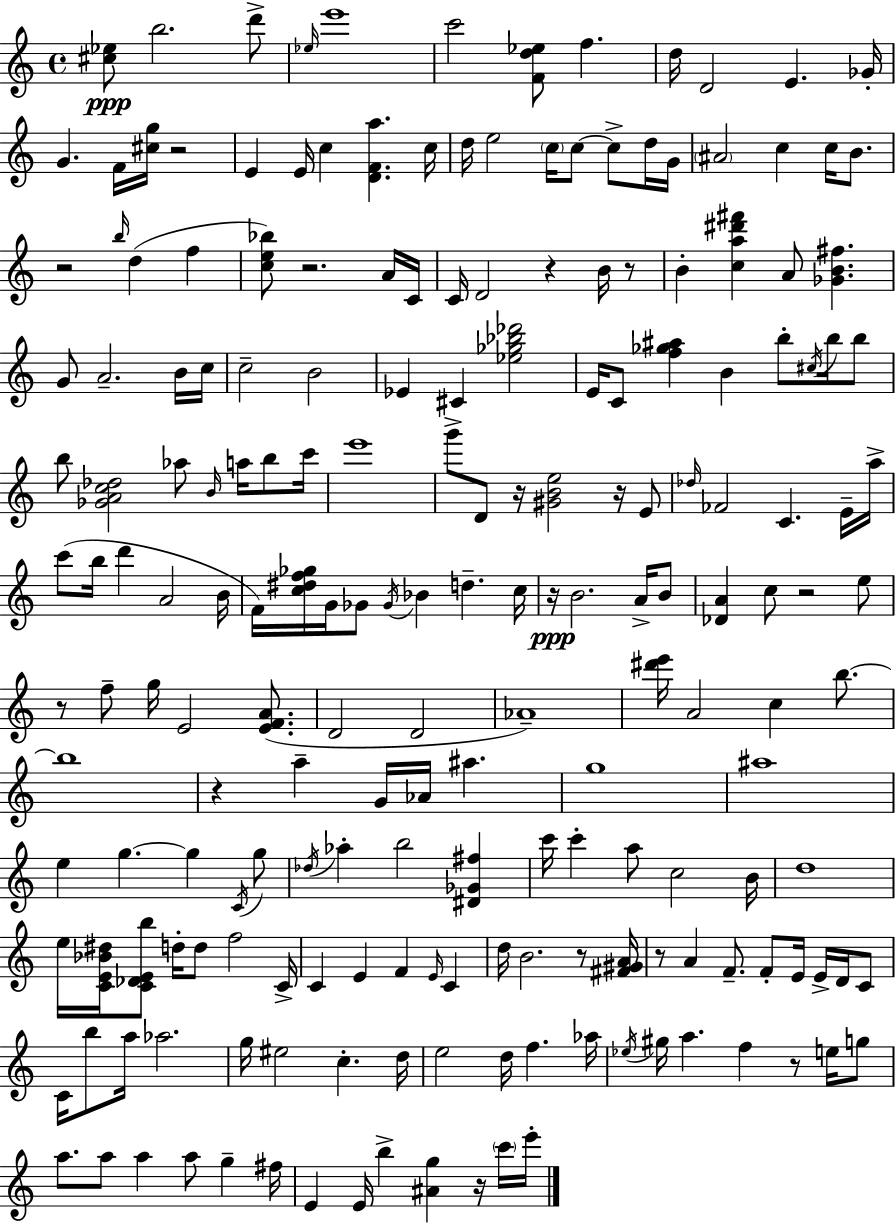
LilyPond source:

{
  \clef treble
  \time 4/4
  \defaultTimeSignature
  \key c \major
  <cis'' ees''>8\ppp b''2. d'''8-> | \grace { ees''16 } e'''1 | c'''2 <f' d'' ees''>8 f''4. | d''16 d'2 e'4. ges'16-. | \break g'4. f'16 <cis'' g''>16 r2 | e'4 e'16 c''4 <d' f' a''>4. c''16 | d''16 e''2 \parenthesize c''16 c''8~ c''8-> d''16 g'16 | \parenthesize ais'2 c''4 c''16 b'8. | \break r2 \grace { b''16 }( d''4 f''4 | <c'' e'' bes''>8) r2. a'16 c'16 | c'16 d'2 r4 b'16 r8 | b'4-. <c'' a'' dis''' fis'''>4 a'8 <ges' b' fis''>4. | \break g'8 a'2.-- b'16 c''16 | c''2-- b'2 | ees'4 cis'4 <ees'' ges'' bes'' des'''>2 | e'16 c'8 <f'' ges'' ais''>4 b'4 b''8-. \acciaccatura { cis''16 } b''16 b''8 | \break b''8 <ges' a' c'' des''>2 aes''8 \grace { b'16 } a''16 b''8 c'''16 | e'''1 | g'''8-> d'8 r16 <gis' b' e''>2 r16 e'8 | \grace { des''16 } fes'2 c'4. e'16-- a''16-> | \break c'''8( b''16 d'''4 a'2 b'16 | f'16) <c'' dis'' f'' ges''>16 g'16 ges'8 \acciaccatura { ges'16 } bes'4 d''4.-- c''16 | r16\ppp b'2. a'16-> b'8 | <des' a'>4 c''8 r2 e''8 | \break r8 f''8-- g''16 e'2 <e' f' a'>8.( | d'2 d'2 | aes'1--) | <dis''' e'''>16 a'2 c''4 b''8.~ | \break b''1 | r4 a''4-- g'16 aes'16 ais''4. | g''1 | ais''1 | \break e''4 g''4.~ g''4 \acciaccatura { c'16 } g''8 | \acciaccatura { des''16 } aes''4-. b''2 <dis' ges' fis''>4 | c'''16 c'''4-. a''8 c''2 b'16 | d''1 | \break e''16 <c' e' bes' dis''>16 <c' des' e' b''>8 d''16-. d''8 f''2 c'16-> | c'4 e'4 f'4 \grace { e'16 } c'4 | d''16 b'2. r8 <fis' gis' a'>16 | r8 a'4 f'8.-- f'8-. e'16 e'16-> d'16 c'8 | \break c'16 b''8 a''16 aes''2. | g''16 eis''2 c''4.-. d''16 | e''2 d''16 f''4. aes''16 | \acciaccatura { ees''16 } gis''16 a''4. f''4 r8 e''16 g''8 | \break a''8. a''8 a''4 a''8 g''4-- fis''16 | e'4 e'16 b''4-> <ais' g''>4 r16 \parenthesize c'''16 e'''16-. | \bar "|."
}